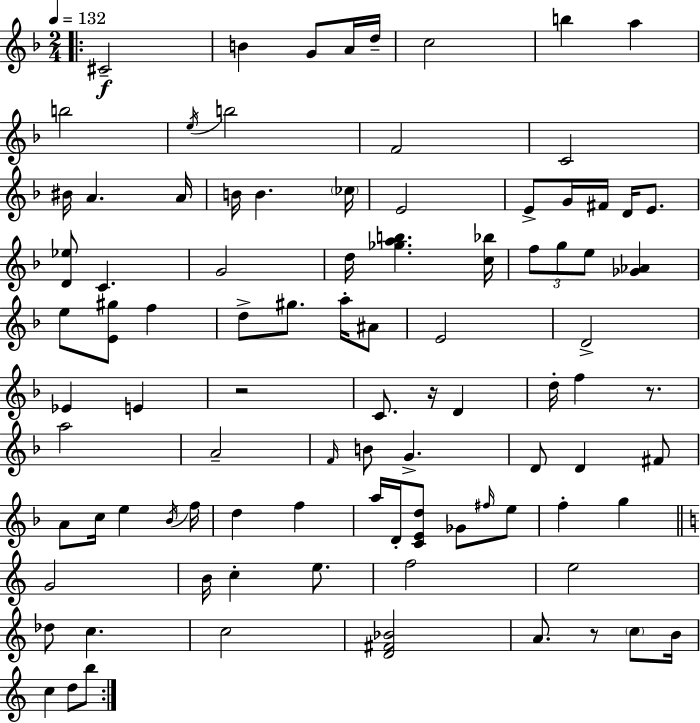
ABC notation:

X:1
T:
M:2/4
L:1/8
Q:1/4=132
K:Dm
|: !f!!tenuto!^C4 | =B2 G A/2 !tenuto!d/2 | c4 | =b2 a2 |
=b4 | {/e/2} =b4 | F4 | C4 |
^B/2 A3 A/2 | =B/2 =B3 _c/2 | E4 | !accent!E G/2 ^F/2 D/2 E3/2 |
[D_e] C3 | G4 | d/2 [_ga=b]3 [c_b]/2 | (3f g e [_G_A]2 |
e [E^g] f2 | !accent!d ^g3/2 .a/2 ^A | E4 | !accent!D4 |
_E2 =E2 | z4 | C3/2 z/2 D2 | .d/2 f2 z3/2 |
a4 | !tenuto!A4 | {F/2} =B !accent!G3 | D D2 ^F |
A c/2 e2 {/B/2} f/2 | d2 f2 | a/2 .D/2 [CEd] _G {^f/2} e | .f2 g2 ||
K:Am
G4 | B/2 .c2 e3/2 | f4 | e4 |
_d c3 | c4 | [D^F_B]4 | A3/2 z c B/2 |
c2 d b :|